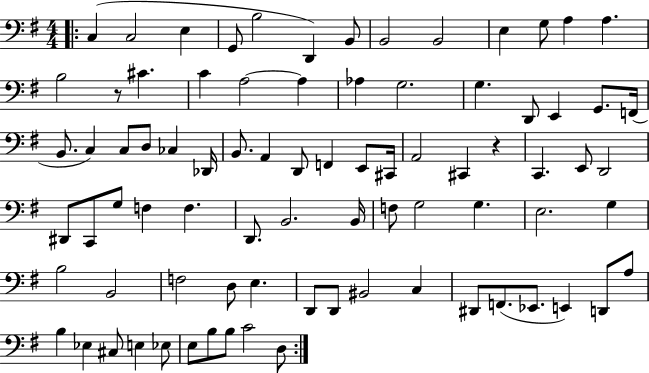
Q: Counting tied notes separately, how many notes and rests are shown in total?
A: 82